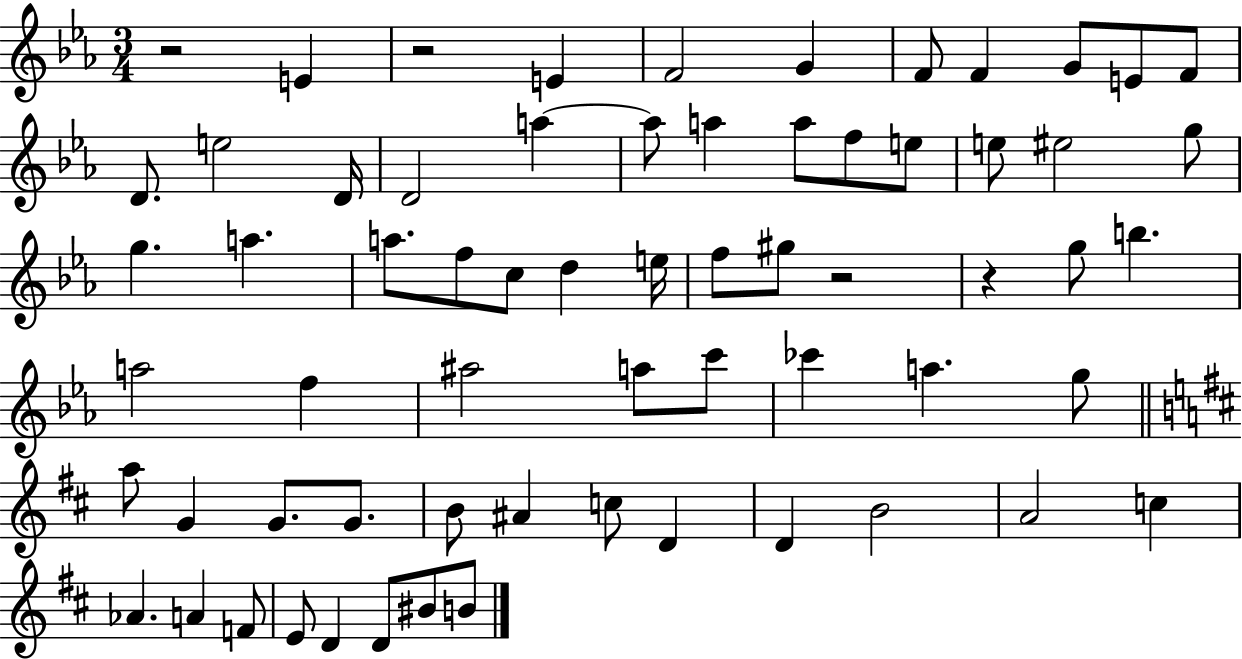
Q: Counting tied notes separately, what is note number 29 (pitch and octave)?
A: E5